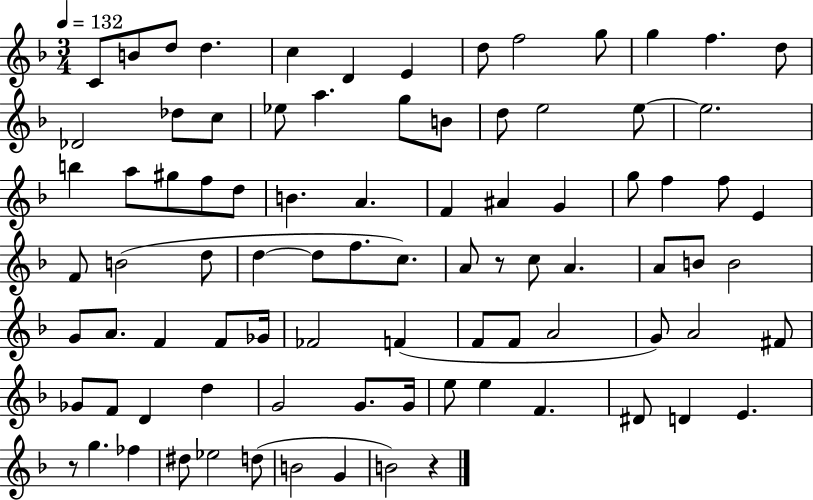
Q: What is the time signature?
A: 3/4